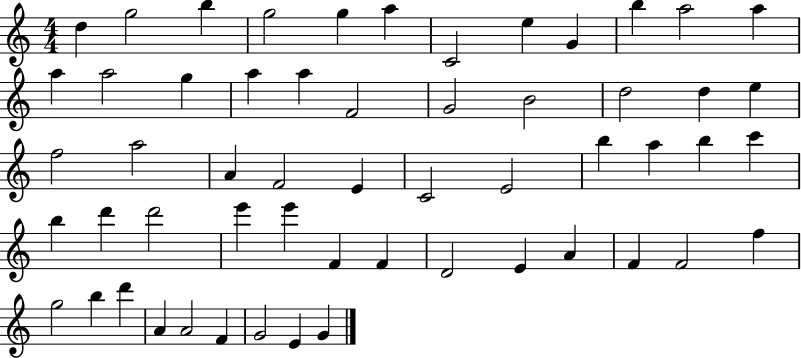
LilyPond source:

{
  \clef treble
  \numericTimeSignature
  \time 4/4
  \key c \major
  d''4 g''2 b''4 | g''2 g''4 a''4 | c'2 e''4 g'4 | b''4 a''2 a''4 | \break a''4 a''2 g''4 | a''4 a''4 f'2 | g'2 b'2 | d''2 d''4 e''4 | \break f''2 a''2 | a'4 f'2 e'4 | c'2 e'2 | b''4 a''4 b''4 c'''4 | \break b''4 d'''4 d'''2 | e'''4 e'''4 f'4 f'4 | d'2 e'4 a'4 | f'4 f'2 f''4 | \break g''2 b''4 d'''4 | a'4 a'2 f'4 | g'2 e'4 g'4 | \bar "|."
}